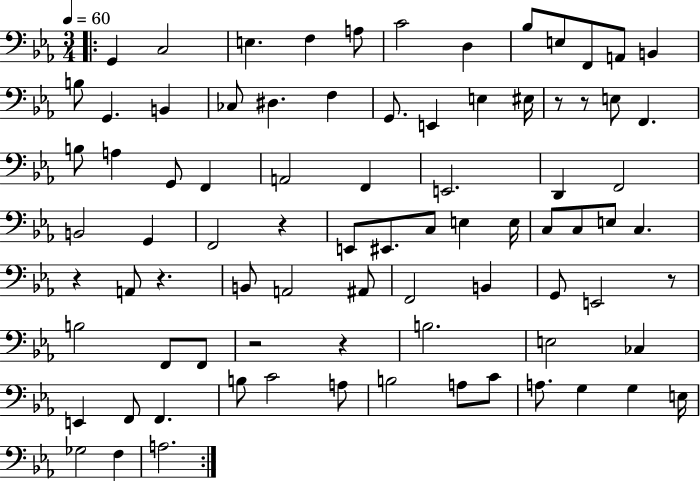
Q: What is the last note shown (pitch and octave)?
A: A3